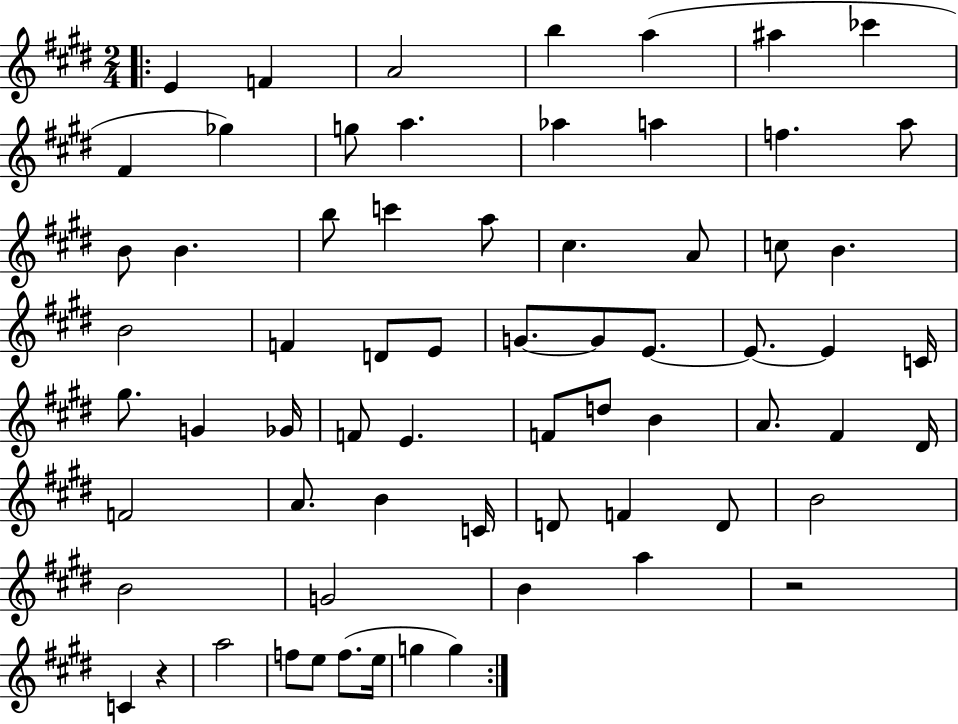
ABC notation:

X:1
T:
M:2/4
L:1/8
K:E
|: E2 =F2 | A4 | b2 (a2 | ^a2 _c'2 |
F2 _g2) | =g a3 | _a2 =a2 | =f3 a |
B B3 | b =c'2 a | c3 A | =c B3 |
B4 | =F2 =D E | =G3/2- =G E3/2- | E3/2- E2 =C/2 |
g3/2 =G2 _G/2 | =F E3 | =F =d B2 | A3/2 F2 D/2 |
=F4 | A3/2 B2 =C/2 | =D =F2 =D | B4 |
B4 | =G4 | B2 a2 | z4 |
=C2 z2 | a4 | =f e (=f3/2 e/2 | =g2 =g2) :|